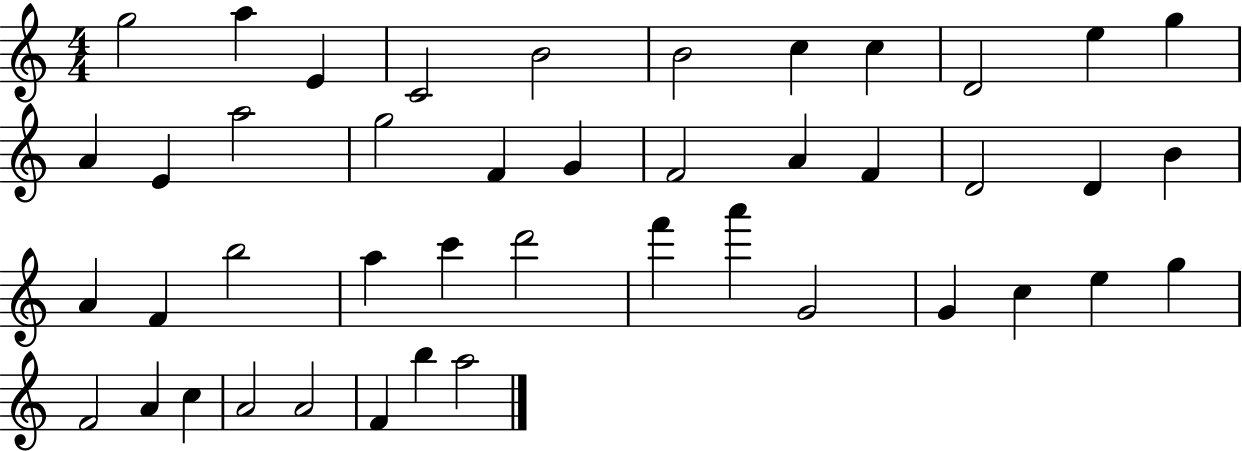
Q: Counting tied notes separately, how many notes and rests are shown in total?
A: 44